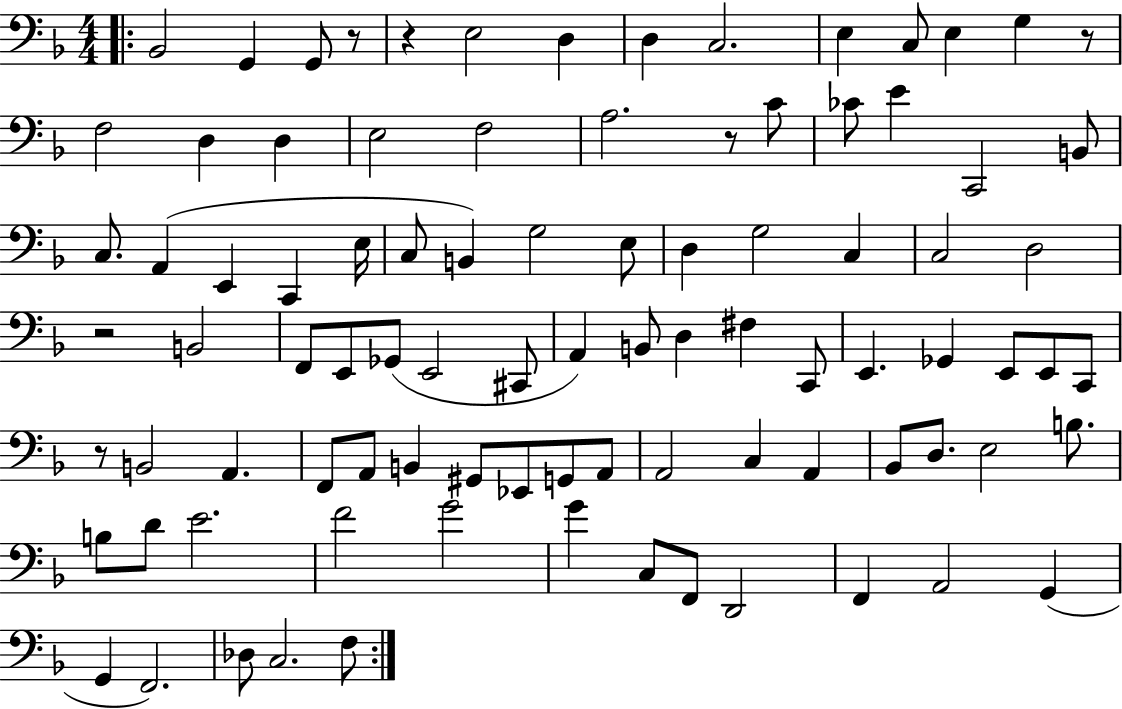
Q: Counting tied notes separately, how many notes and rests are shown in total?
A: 91